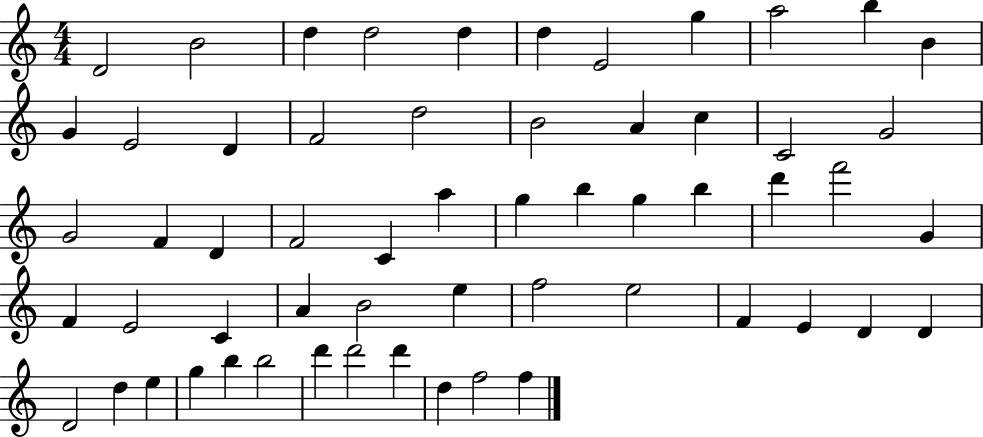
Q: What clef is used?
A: treble